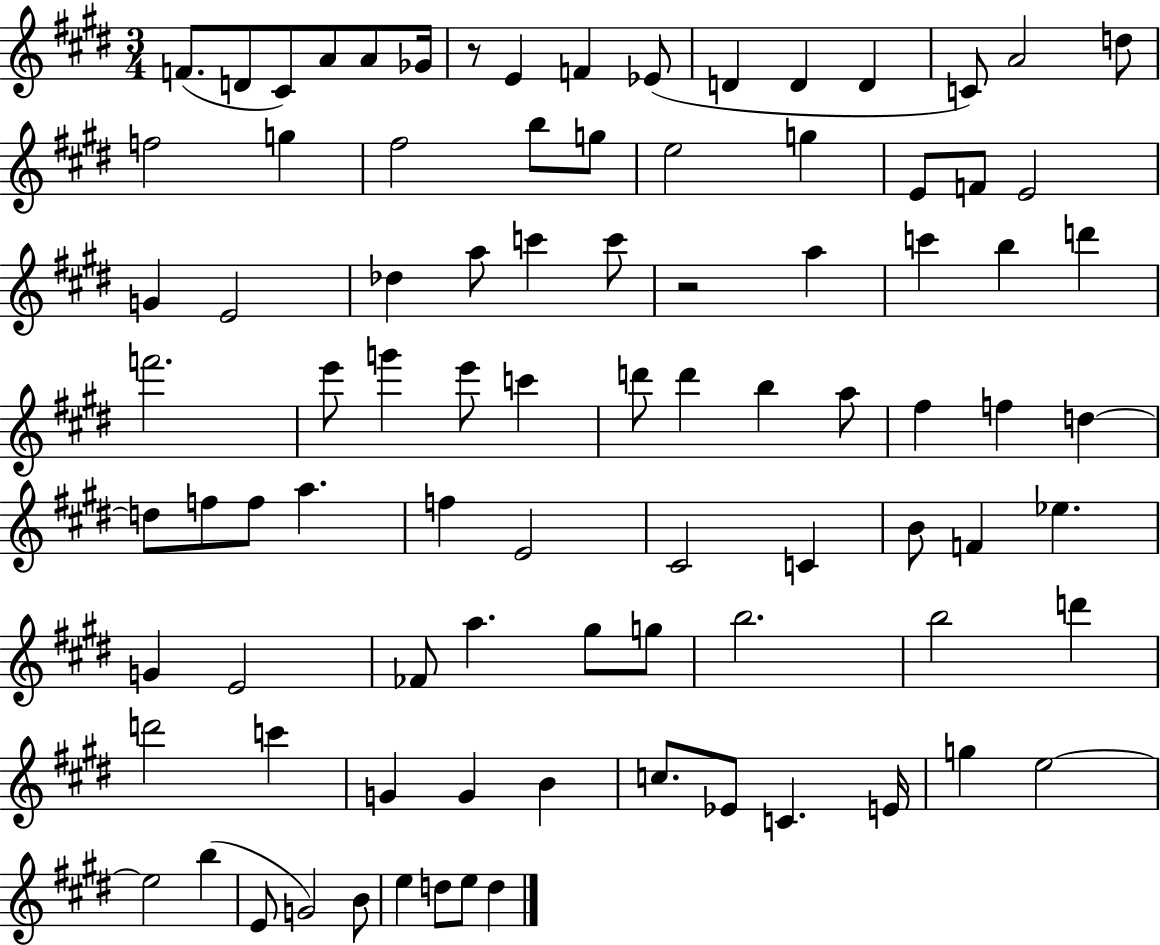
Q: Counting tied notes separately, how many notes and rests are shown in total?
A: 89